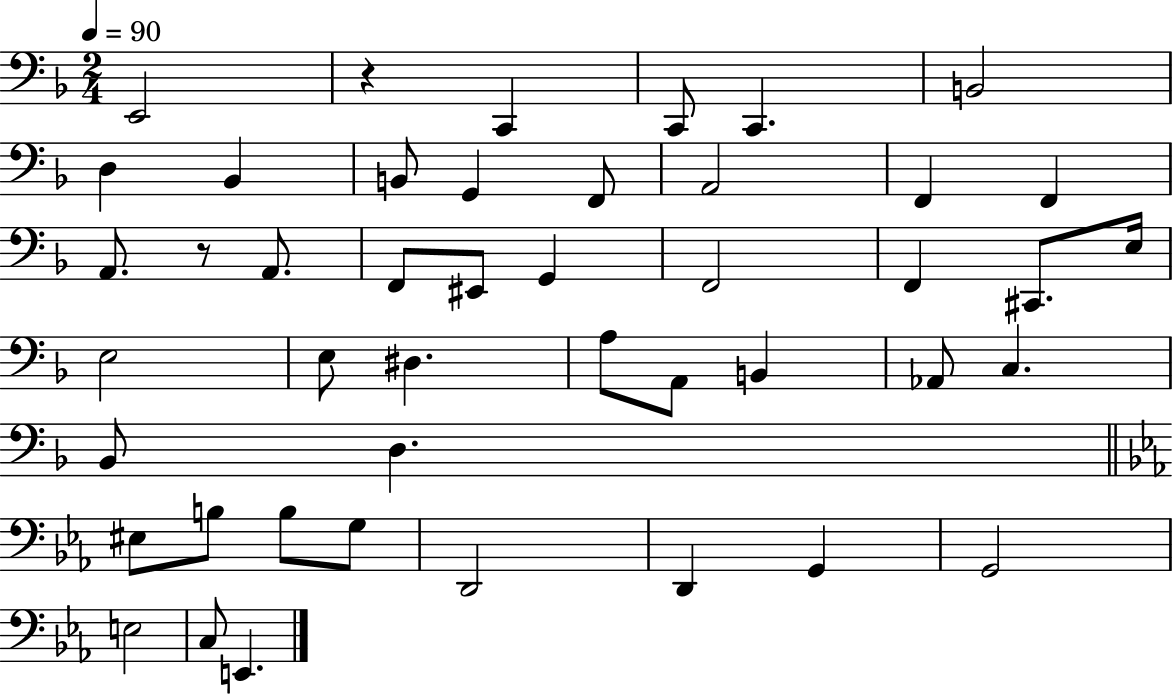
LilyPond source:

{
  \clef bass
  \numericTimeSignature
  \time 2/4
  \key f \major
  \tempo 4 = 90
  e,2 | r4 c,4 | c,8 c,4. | b,2 | \break d4 bes,4 | b,8 g,4 f,8 | a,2 | f,4 f,4 | \break a,8. r8 a,8. | f,8 eis,8 g,4 | f,2 | f,4 cis,8. e16 | \break e2 | e8 dis4. | a8 a,8 b,4 | aes,8 c4. | \break bes,8 d4. | \bar "||" \break \key ees \major eis8 b8 b8 g8 | d,2 | d,4 g,4 | g,2 | \break e2 | c8 e,4. | \bar "|."
}